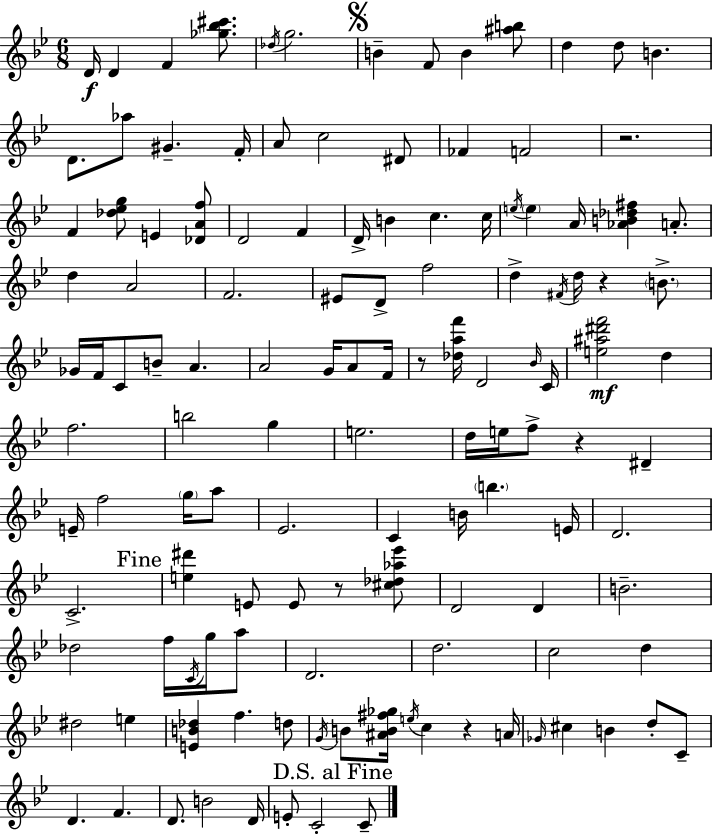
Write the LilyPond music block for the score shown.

{
  \clef treble
  \numericTimeSignature
  \time 6/8
  \key bes \major
  d'16\f d'4 f'4 <ges'' bes'' cis'''>8. | \acciaccatura { des''16 } g''2. | \mark \markup { \musicglyph "scripts.segno" } b'4-- f'8 b'4 <ais'' b''>8 | d''4 d''8 b'4. | \break d'8. aes''8 gis'4.-- f'16-. | a'8 c''2 dis'8 | fes'4 f'2 | r2. | \break f'4 <des'' ees'' g''>8 e'4 <des' a' f''>8 | d'2 f'4 | d'16-> b'4 c''4. c''16 | \acciaccatura { e''16 } \parenthesize e''4 a'16 <aes' b' des'' fis''>4 a'8.-. | \break d''4 a'2 | f'2. | eis'8 d'8-> f''2 | d''4-> \acciaccatura { fis'16 } d''16 r4 \parenthesize b'8.-> | \break ges'16 f'16 c'8 b'8-- a'4. | a'2 g'16 a'8 f'16 | r8 <des'' a'' f'''>16 d'2 \grace { bes'16 } c'16 | <e'' ais'' dis''' f'''>2\mf d''4 | \break f''2. | b''2 g''4 | e''2. | d''16 e''16 f''8-> r4 dis'4-- | \break e'16-- f''2 \parenthesize g''16 a''8 | ees'2. | c'4 b'16 \parenthesize b''4. e'16 | d'2. | \break c'2.-> | \once \override Score.RehearsalMark.break-visibility = #begin-of-line-invisible \once \override Score.RehearsalMark.self-alignment-X = #RIGHT \mark "Fine" <e'' dis'''>4 e'8 e'8 r8 <cis'' des'' aes'' ees'''>8 | d'2 d'4 | b'2.-- | \break des''2 f''16 \acciaccatura { c'16 } g''16 a''8 | d'2. | d''2. | c''2 d''4 | \break dis''2 e''4 | <e' b' des''>4 f''4. d''8 | \acciaccatura { g'16 } b'8 <ais' b' fis'' ges''>16 \acciaccatura { e''16 } c''4 r4 a'16 | \grace { ges'16 } cis''4 b'4 d''8-. c'8-- | \break d'4. f'4. | d'8. b'2 d'16 | e'8-. c'2-. c'8-- | \once \override Score.RehearsalMark.break-visibility = #begin-of-line-invisible \once \override Score.RehearsalMark.self-alignment-X = #RIGHT \mark "D.S. al Fine" \bar "|."
}